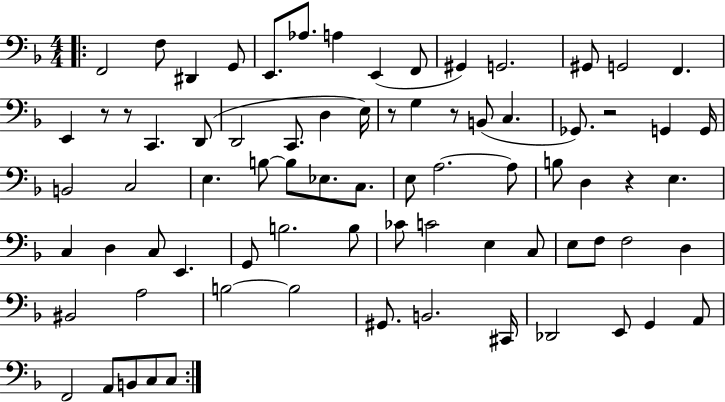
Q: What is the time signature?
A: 4/4